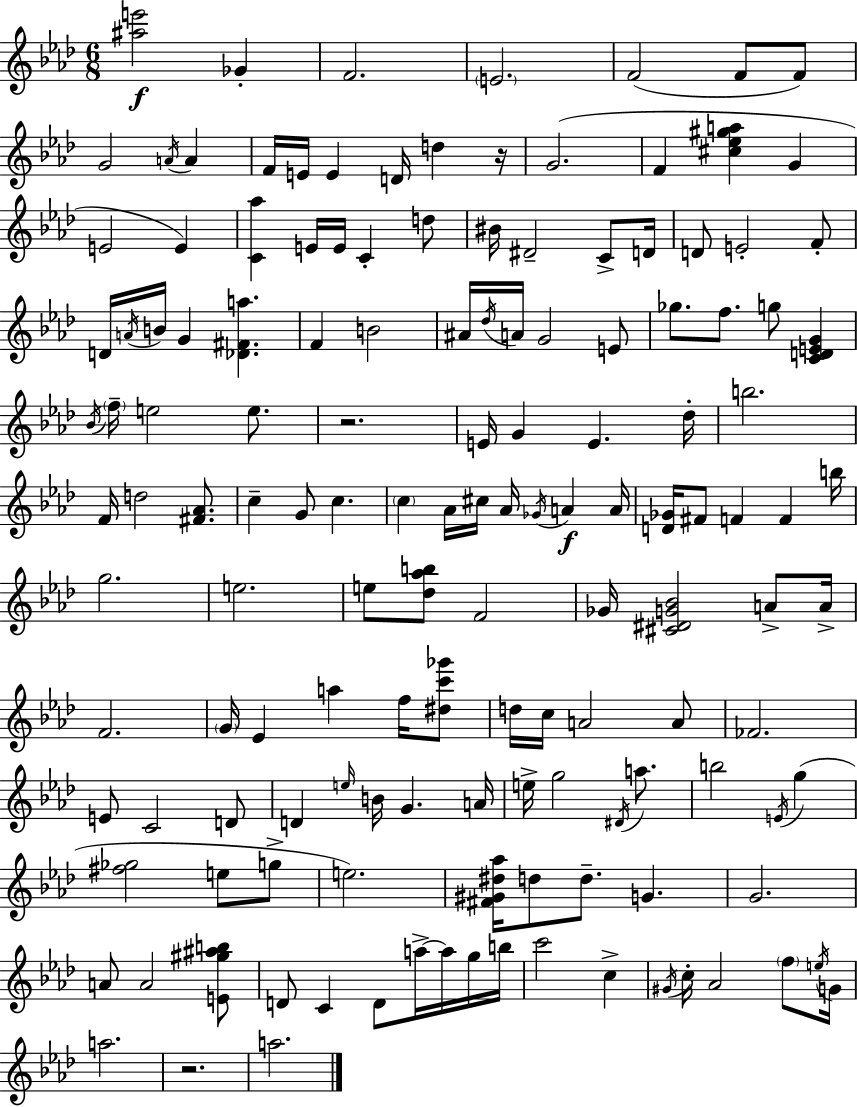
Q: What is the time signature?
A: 6/8